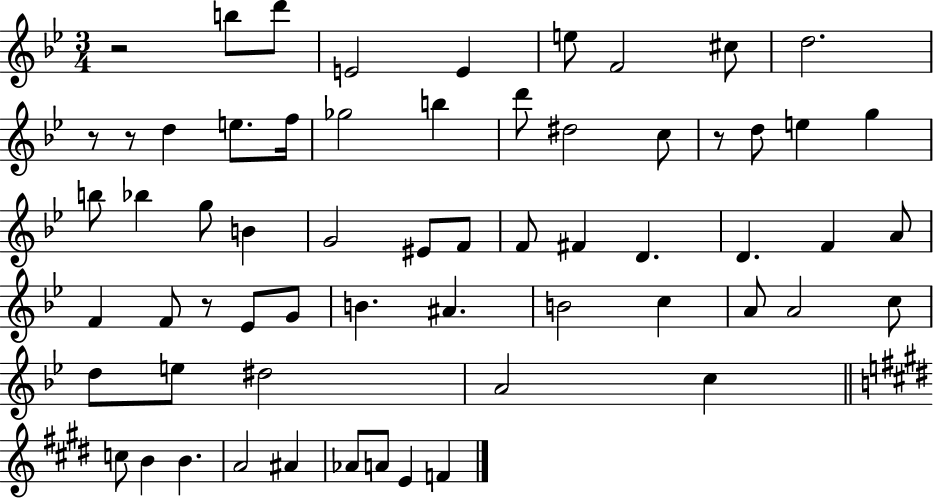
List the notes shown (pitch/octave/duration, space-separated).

R/h B5/e D6/e E4/h E4/q E5/e F4/h C#5/e D5/h. R/e R/e D5/q E5/e. F5/s Gb5/h B5/q D6/e D#5/h C5/e R/e D5/e E5/q G5/q B5/e Bb5/q G5/e B4/q G4/h E#4/e F4/e F4/e F#4/q D4/q. D4/q. F4/q A4/e F4/q F4/e R/e Eb4/e G4/e B4/q. A#4/q. B4/h C5/q A4/e A4/h C5/e D5/e E5/e D#5/h A4/h C5/q C5/e B4/q B4/q. A4/h A#4/q Ab4/e A4/e E4/q F4/q